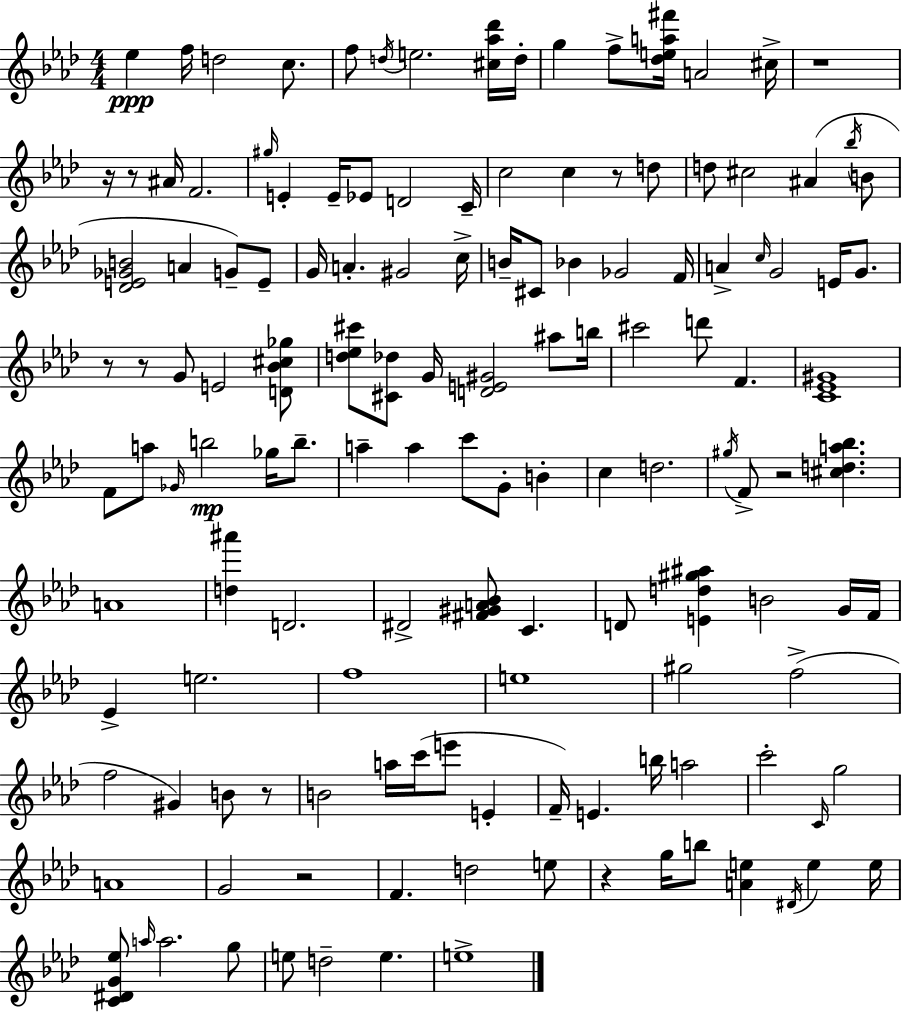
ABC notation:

X:1
T:
M:4/4
L:1/8
K:Fm
!ppp!e2 f/2 =d4 c3/2 | f {/=d/2} =e6 [^ca_d']/2 .=d/2 | g2 !accent!f [d=e=a^f']/2 =A4 !accent!^c/2 | z8 |
z/2 z ^A/2 F6 | {^g/2} .=E2 !tenuto!=E/2 _E =D4 !tenuto!C/2 | c4 c2 z =d | =d ^c4 (^A2 {/b/2} =B |
[D=E_G=B]4 =A2 !tenuto!=G) !tenuto!=E | G/2 .=A3 ^G4 !accent!c/2 | !tenuto!=B/2 ^C _B2 _G4 F/2 | !accent!=A2 {c/2} G4 =E/2 G3/2 |
z z G =E4 [=DB^c_g] | [=de^c'] [^C_d] G/2 [=D=E^G]4 ^a =b/2 | ^c'4 =d' F3 | [CE^G]8 |
F =a {_G/2} !mp!=b4 _g/2 !tenuto!=b3/2 | !tenuto!=a2 =a2 c' .G .=B2 | c2 =d6 | {/^g/2} !accent!F z4 [^c=d=ab]3 |
=A8 | [=d^a']2 =D6 | !accent!^D4 [^F^G=AB] C3 | =D [=E=d^g^a]2 =B4 =G/2 F/2 |
!accent!E2 =e6 | f8 | =e8 | ^g4 (!accent!f4 |
f4 ^G2) =B z | =B4 =a/2 (c'/2 =e' .=E2 | !tenuto!F/2) =E3 =b/2 =a4 | .c'4 {C/2} g4 |
=A8 | G4 z4 | F3 =d4 =e | z2 g/2 =b [=A=e]2 {/^D/2} =e2 =e/2 |
[C^DGe] {=a/2} =a6 g | =e !tenuto!=d4 =e3 | !accent!=e8 |]